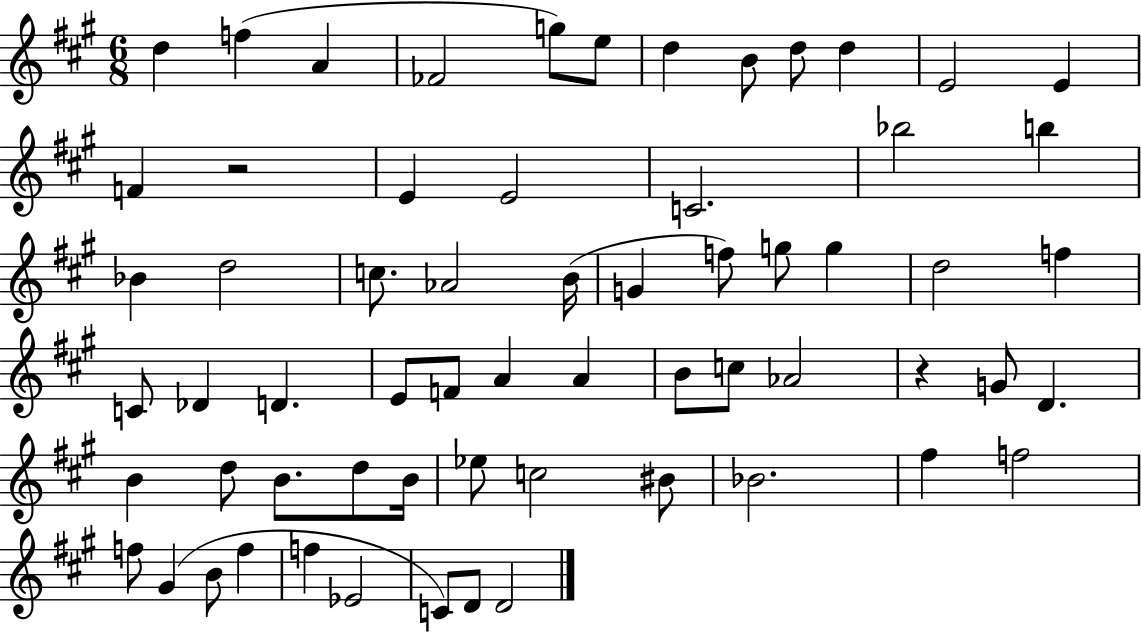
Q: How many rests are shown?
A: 2